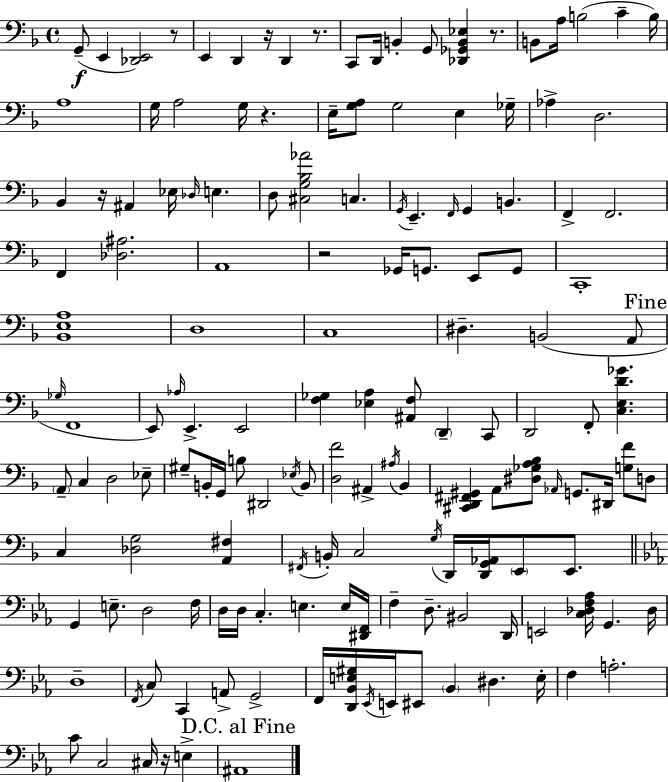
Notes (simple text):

G2/e E2/q [Db2,E2]/h R/e E2/q D2/q R/s D2/q R/e. C2/e D2/s B2/q G2/e [Db2,Gb2,B2,Eb3]/q R/e. B2/e A3/s B3/h C4/q B3/s A3/w G3/s A3/h G3/s R/q. E3/s [G3,A3]/e G3/h E3/q Gb3/s Ab3/q D3/h. Bb2/q R/s A#2/q Eb3/s {Db3/s} E3/q. D3/e [C#3,G3,Bb3,Ab4]/h C3/q. {G2/s} E2/q. {F2/s} G2/q B2/q. F2/q F2/h. F2/q [Db3,A#3]/h. A2/w R/h Gb2/s G2/e. E2/e G2/e C2/w [Bb2,E3,A3]/w D3/w C3/w D#3/q. B2/h A2/e {Gb3/s} F2/w E2/e {Ab3/s} E2/q. E2/h [F3,Gb3]/q [Eb3,A3]/q [A#2,F3]/e D2/q C2/e D2/h F2/e [C3,E3,D4,Gb4]/q. A2/e C3/q D3/h Eb3/e G#3/e B2/s G2/s B3/e D#2/h {Eb3/s} B2/e [D3,F4]/h A#2/q {A#3/s} Bb2/q [C#2,D2,F#2,G#2]/q A2/e [D#3,Gb3,A3,Bb3]/e {Ab2/s} G2/e. D#2/s [G3,F4]/e D3/e C3/q [Db3,G3]/h [A2,F#3]/q {F#2/s} B2/s C3/h {G3/s} D2/s [D2,G2,Ab2]/s E2/e E2/e. G2/q E3/e. D3/h F3/s D3/s D3/s C3/q. E3/q. E3/s [D#2,F2]/s F3/q D3/e. B#2/h D2/s E2/h [C3,Db3,F3,Ab3]/s G2/q. Db3/s D3/w {F2/s} C3/e C2/q A2/e G2/h F2/s [D2,Bb2,E3,G#3]/s {Eb2/s} E2/s E#2/e Bb2/q D#3/q. E3/s F3/q A3/h. C4/e C3/h C#3/s R/s E3/q A#2/w